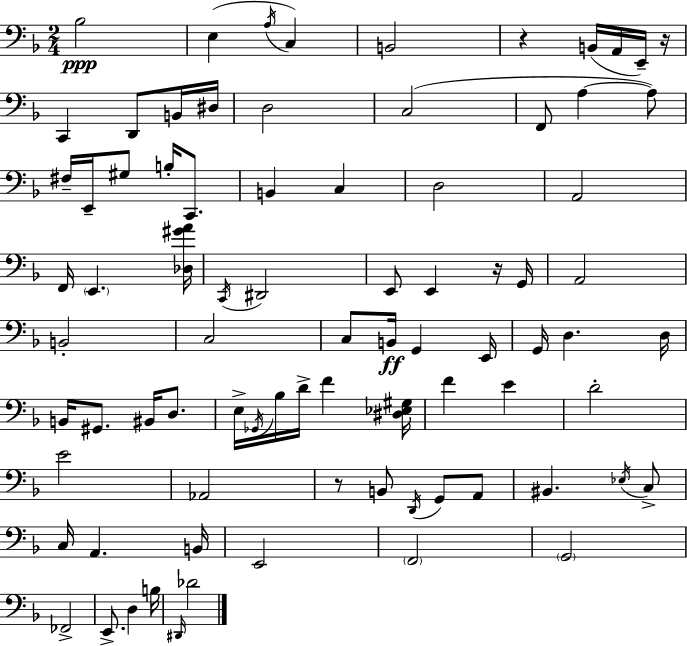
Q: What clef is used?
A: bass